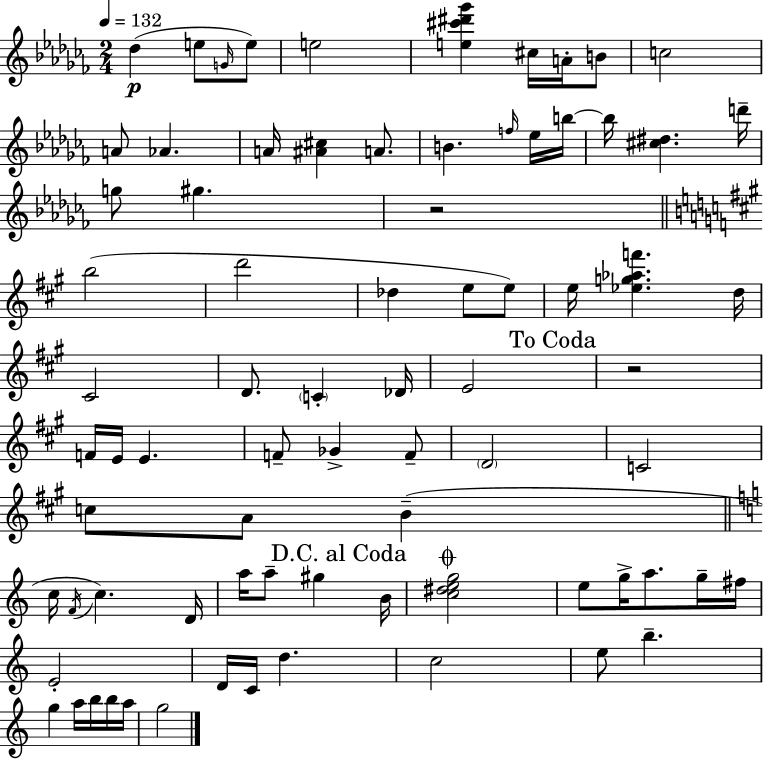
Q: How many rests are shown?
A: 2